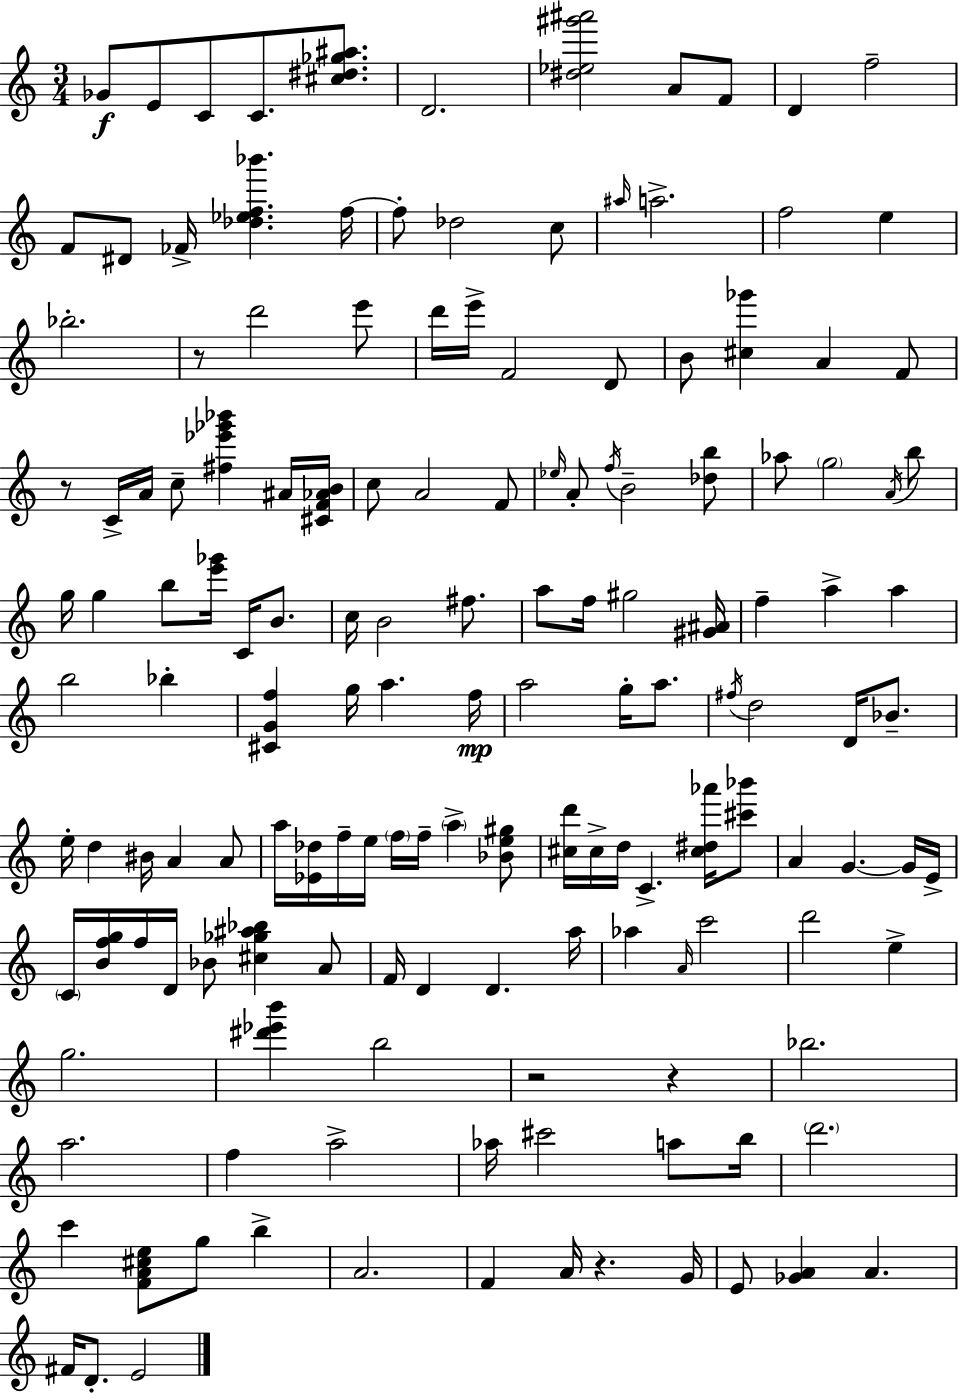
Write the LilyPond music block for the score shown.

{
  \clef treble
  \numericTimeSignature
  \time 3/4
  \key c \major
  ges'8\f e'8 c'8 c'8. <cis'' dis'' ges'' ais''>8. | d'2. | <dis'' ees'' gis''' ais'''>2 a'8 f'8 | d'4 f''2-- | \break f'8 dis'8 fes'16-> <des'' ees'' f'' bes'''>4. f''16~ | f''8-. des''2 c''8 | \grace { ais''16 } a''2.-> | f''2 e''4 | \break bes''2.-. | r8 d'''2 e'''8 | d'''16 e'''16-> f'2 d'8 | b'8 <cis'' ges'''>4 a'4 f'8 | \break r8 c'16-> a'16 c''8-- <fis'' ees''' ges''' bes'''>4 ais'16 <cis' f' aes' b'>16 | c''8 a'2 f'8 | \grace { ees''16 } a'8-. \acciaccatura { f''16 } b'2-- <des'' b''>8 | aes''8 \parenthesize g''2 \acciaccatura { a'16 } b''8 | \break g''16 g''4 b''8 <e''' ges'''>16 c'16 b'8. | c''16 b'2 fis''8. | a''8 f''16 gis''2 <gis' ais'>16 | f''4-- a''4-> a''4 | \break b''2 bes''4-. | <cis' g' f''>4 g''16 a''4. f''16\mp | a''2 g''16-. a''8. | \acciaccatura { fis''16 } d''2 d'16 bes'8.-- | \break e''16-. d''4 bis'16 a'4 a'8 | a''16 <ees' des''>16 f''16-- e''16 \parenthesize f''16 f''16-- \parenthesize a''4-> <bes' e'' gis''>8 | <cis'' d'''>16 cis''16-> d''16 c'4.-> <cis'' dis'' aes'''>16 <cis''' bes'''>8 | a'4 g'4.~ g'16 e'16-> | \break \parenthesize c'16 <b' f'' g''>16 f''16 d'16 bes'8 <cis'' ges'' ais'' bes''>4 a'8 | f'16 d'4 d'4. a''16 | aes''4 \grace { a'16 } c'''2 | d'''2 e''4-> | \break g''2. | <dis''' ees''' b'''>4 b''2 | r2 r4 | bes''2. | \break a''2. | f''4 a''2-> | aes''16 cis'''2 a''8 b''16 | \parenthesize d'''2. | \break c'''4 <f' a' cis'' e''>8 g''8 b''4-> | a'2. | f'4 a'16 r4. g'16 | e'8 <ges' a'>4 a'4. | \break fis'16 d'8.-. e'2 | \bar "|."
}